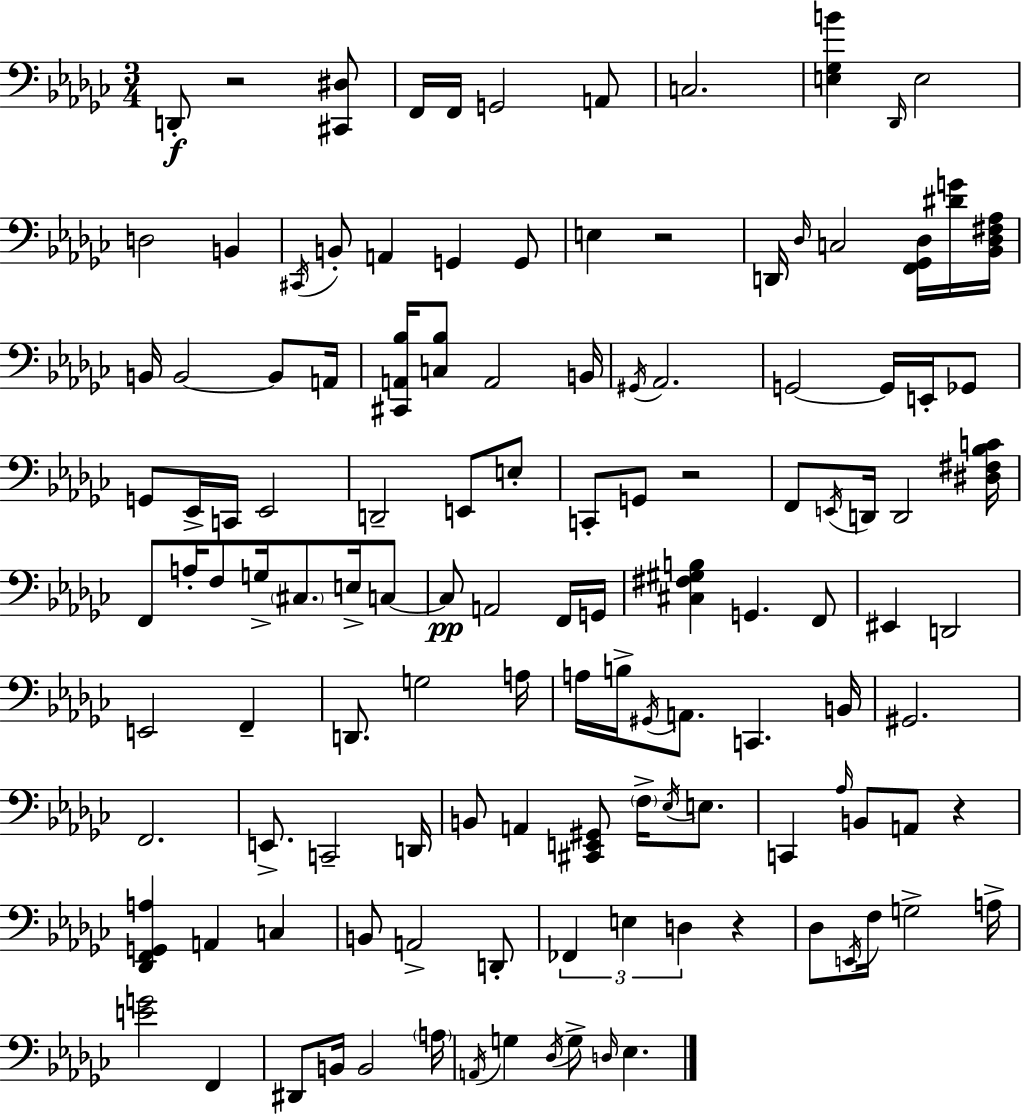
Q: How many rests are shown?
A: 5